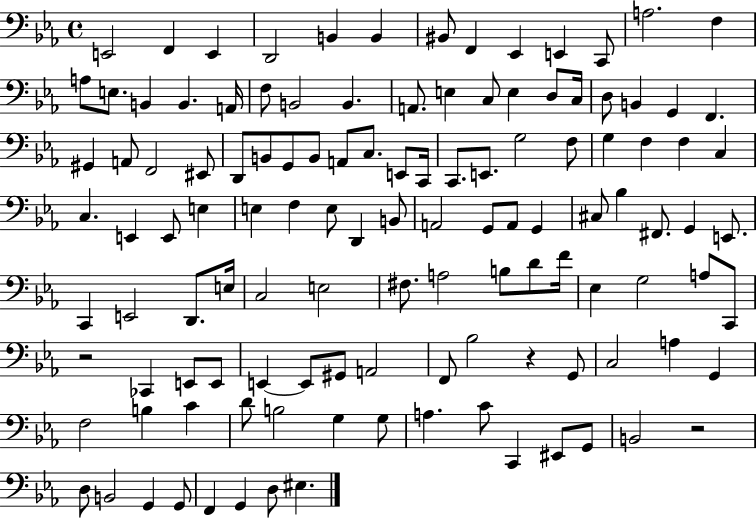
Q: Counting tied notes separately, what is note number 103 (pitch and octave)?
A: G3